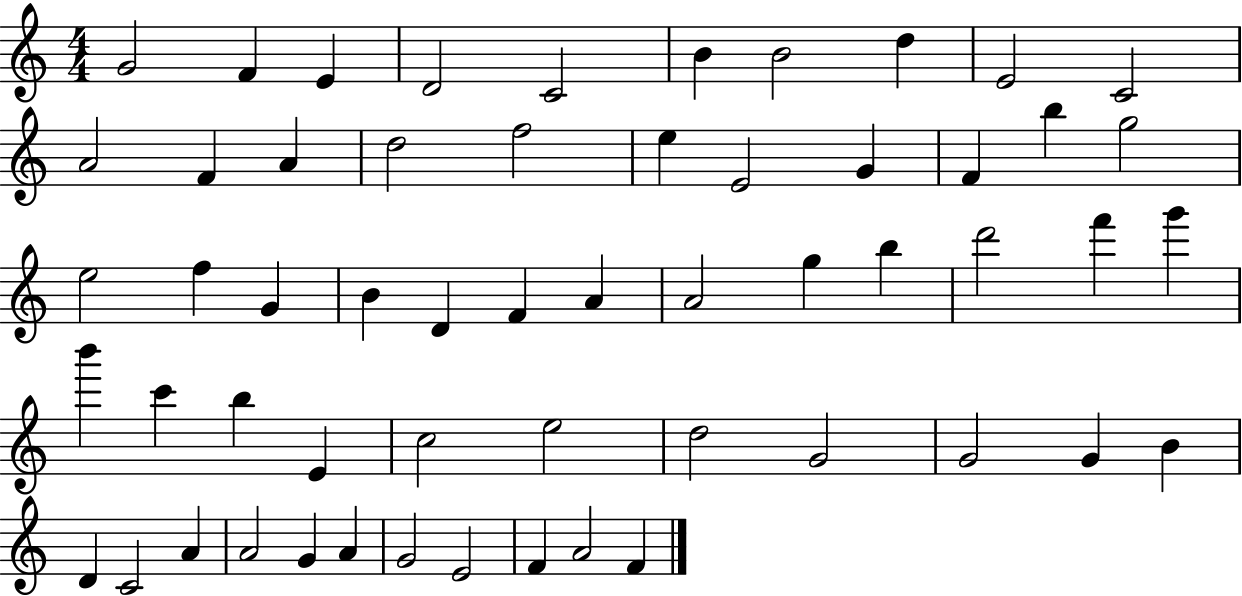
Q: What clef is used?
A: treble